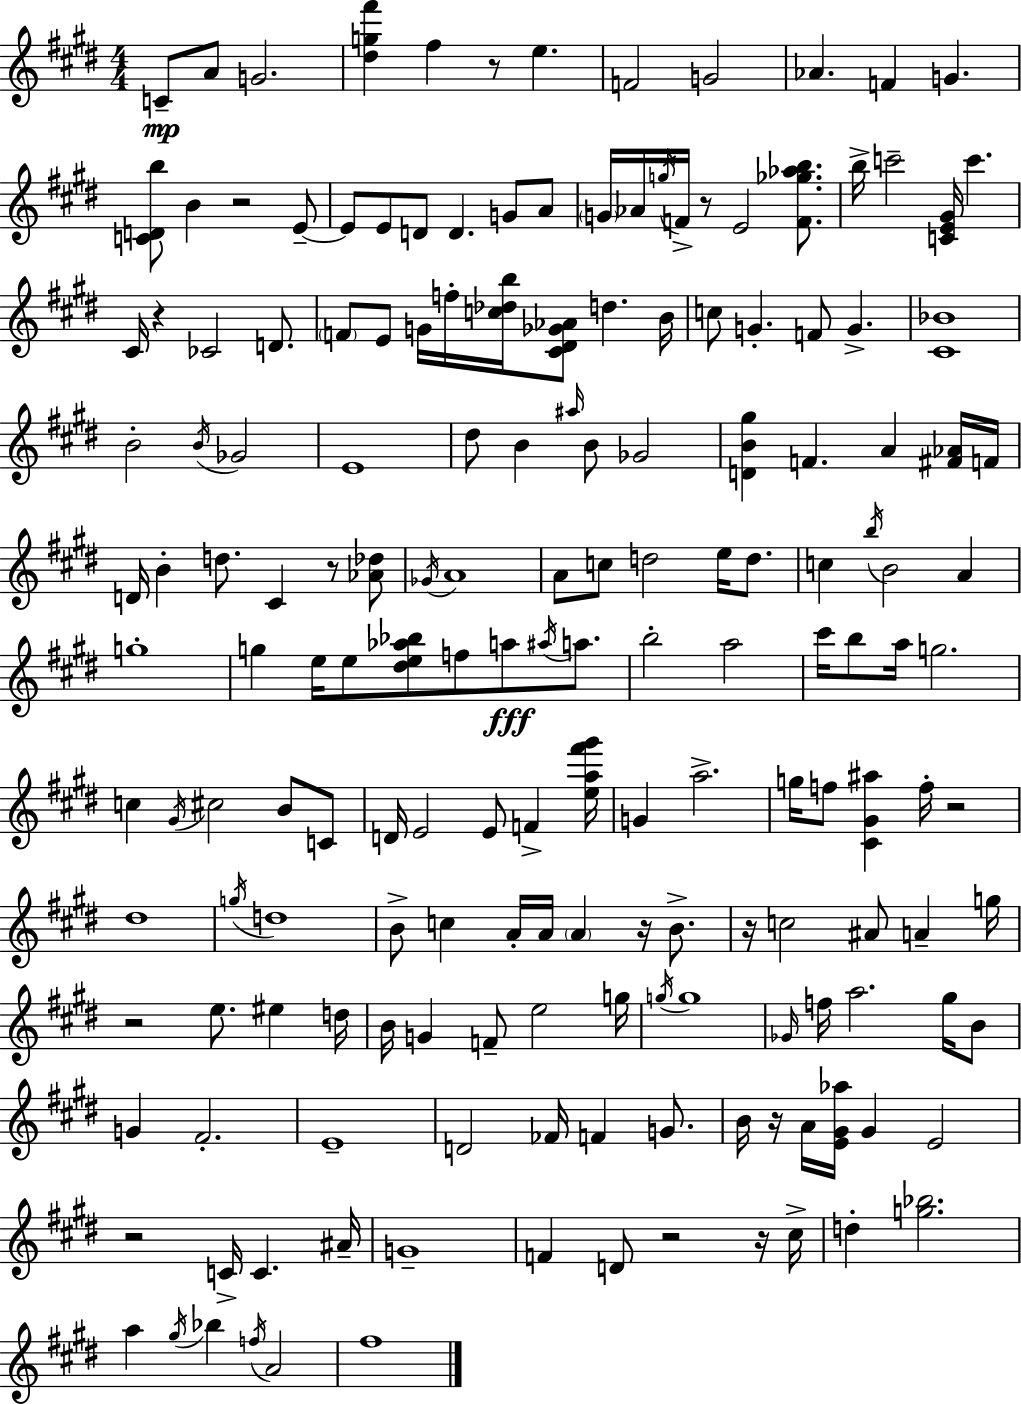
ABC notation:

X:1
T:
M:4/4
L:1/8
K:E
!mp!!tenuto!=C A =G6 | [d=gf']2 f2 z e3 | =F4 =G4 | _A3 =F2 =G3 |
[=C=Db] B2 z4 !tenuto!E- | E E =D =D3 =G A | =G/2 _A/2 {/=g/2} !accent!=F/2 z E4 [=F_g_ab]3/2 | !accent!b/2 !tenuto!=c'4 [=CEG]/2 =c'3 |
C/2 z2 _C4 =D3/2 | =F E =G/2 .=f/2 [=c_db]/2 [^C^D_G_A] =d3 B/2 | =c .=G3 =F !accent!=G3 | [C_B]8 |
.B4 {/B/2} _G4 | E8 | d B2 {^a/2} B _G4 | [=DBg]2 =F3 A2 [^F_A]/2 =F/2 |
=D/2 .B2 =d3/2 C2 z [_A_d] | {/_G/2} A8 | A =c =d4 e/2 =d3/2 | =c2 {/b/2} B4 A2 |
.=g8 | =g2 e/2 e [de_a_b] =f !fff!=a {/^a/2} =a3/2 | .b4 a4 | c'/2 b a/2 =g6 |
=c2 {/G/2} ^c4 B =C | =D/2 E4 E !accent!=F2 [ea^f'g']/2 | =G2 !accent!a6 | =g/2 =f [C^G^a]2 .=f/2 z4 |
d8 | {/=g/2} =d8 | !accent!B =c2 .A/2 A/2 A2 z/2 !accent!B3/2 | z/2 =c4 ^A !tenuto!=A2 =g/2 |
z4 e3/2 ^e2 =d/2 | B/2 =G2 !tenuto!=F e4 =g/2 | {/=g/2} =g8 | {_G/2} =f/2 a6 ^g/2 B |
=G2 .F6 | !tenuto!E8 | =D4 _F/2 =F2 =G3/2 | B/2 z/2 A/2 [EG_a]/2 G2 E4 |
z4 !accent!=C/2 =C3 !tenuto!^A/2 | !tenuto!=G8 | =F2 =D z4 z/2 !accent!c/2 | .=d2 [=g_b]6 |
a2 {/g/2} _b2 {/=f/2} A4 | f8 |]